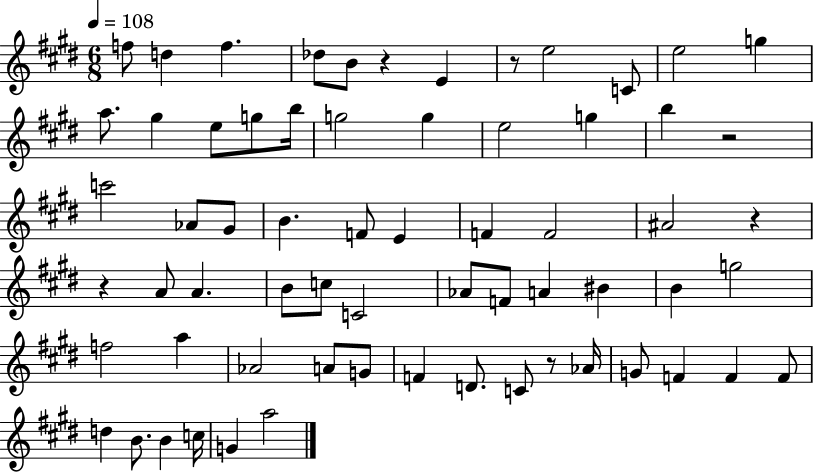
F5/e D5/q F5/q. Db5/e B4/e R/q E4/q R/e E5/h C4/e E5/h G5/q A5/e. G#5/q E5/e G5/e B5/s G5/h G5/q E5/h G5/q B5/q R/h C6/h Ab4/e G#4/e B4/q. F4/e E4/q F4/q F4/h A#4/h R/q R/q A4/e A4/q. B4/e C5/e C4/h Ab4/e F4/e A4/q B#4/q B4/q G5/h F5/h A5/q Ab4/h A4/e G4/e F4/q D4/e. C4/e R/e Ab4/s G4/e F4/q F4/q F4/e D5/q B4/e. B4/q C5/s G4/q A5/h